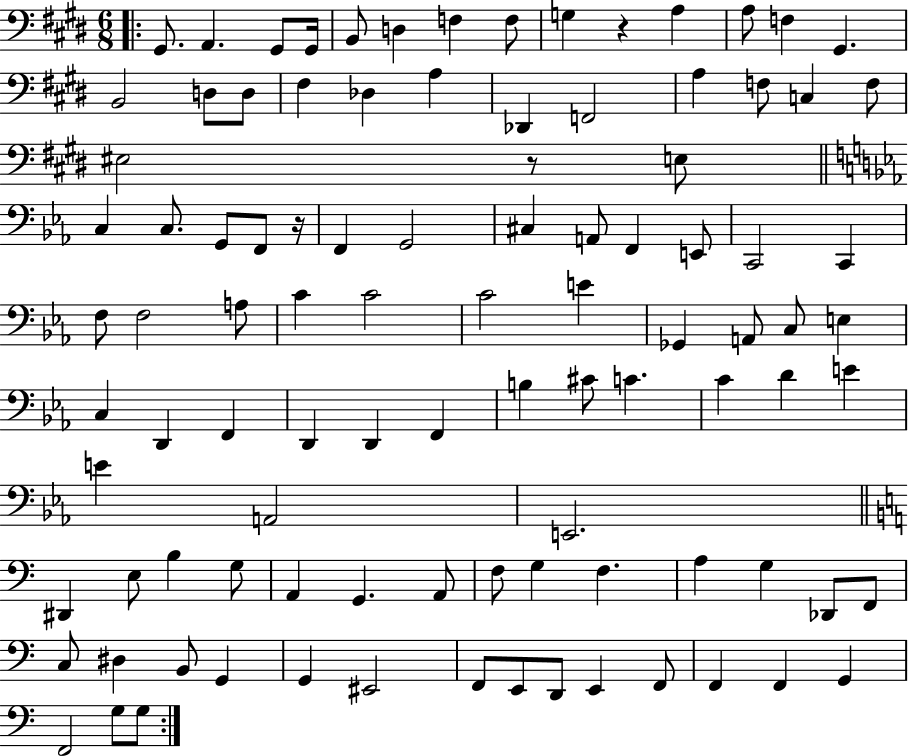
G#2/e. A2/q. G#2/e G#2/s B2/e D3/q F3/q F3/e G3/q R/q A3/q A3/e F3/q G#2/q. B2/h D3/e D3/e F#3/q Db3/q A3/q Db2/q F2/h A3/q F3/e C3/q F3/e E#3/h R/e E3/e C3/q C3/e. G2/e F2/e R/s F2/q G2/h C#3/q A2/e F2/q E2/e C2/h C2/q F3/e F3/h A3/e C4/q C4/h C4/h E4/q Gb2/q A2/e C3/e E3/q C3/q D2/q F2/q D2/q D2/q F2/q B3/q C#4/e C4/q. C4/q D4/q E4/q E4/q A2/h E2/h. D#2/q E3/e B3/q G3/e A2/q G2/q. A2/e F3/e G3/q F3/q. A3/q G3/q Db2/e F2/e C3/e D#3/q B2/e G2/q G2/q E#2/h F2/e E2/e D2/e E2/q F2/e F2/q F2/q G2/q F2/h G3/e G3/e